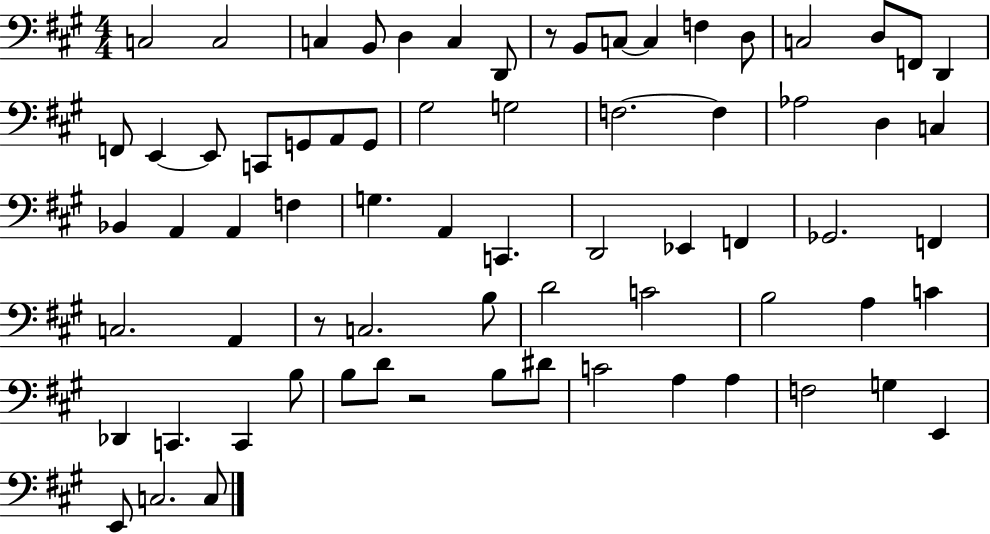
{
  \clef bass
  \numericTimeSignature
  \time 4/4
  \key a \major
  c2 c2 | c4 b,8 d4 c4 d,8 | r8 b,8 c8~ c4 f4 d8 | c2 d8 f,8 d,4 | \break f,8 e,4~ e,8 c,8 g,8 a,8 g,8 | gis2 g2 | f2.~ f4 | aes2 d4 c4 | \break bes,4 a,4 a,4 f4 | g4. a,4 c,4. | d,2 ees,4 f,4 | ges,2. f,4 | \break c2. a,4 | r8 c2. b8 | d'2 c'2 | b2 a4 c'4 | \break des,4 c,4. c,4 b8 | b8 d'8 r2 b8 dis'8 | c'2 a4 a4 | f2 g4 e,4 | \break e,8 c2. c8 | \bar "|."
}